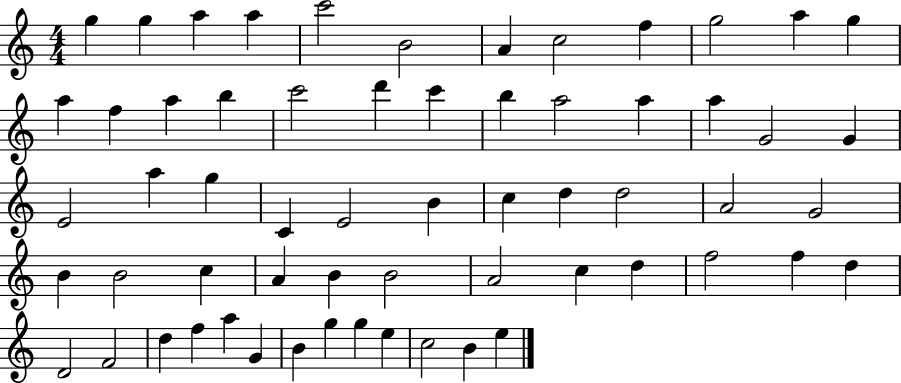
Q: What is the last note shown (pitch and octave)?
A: E5